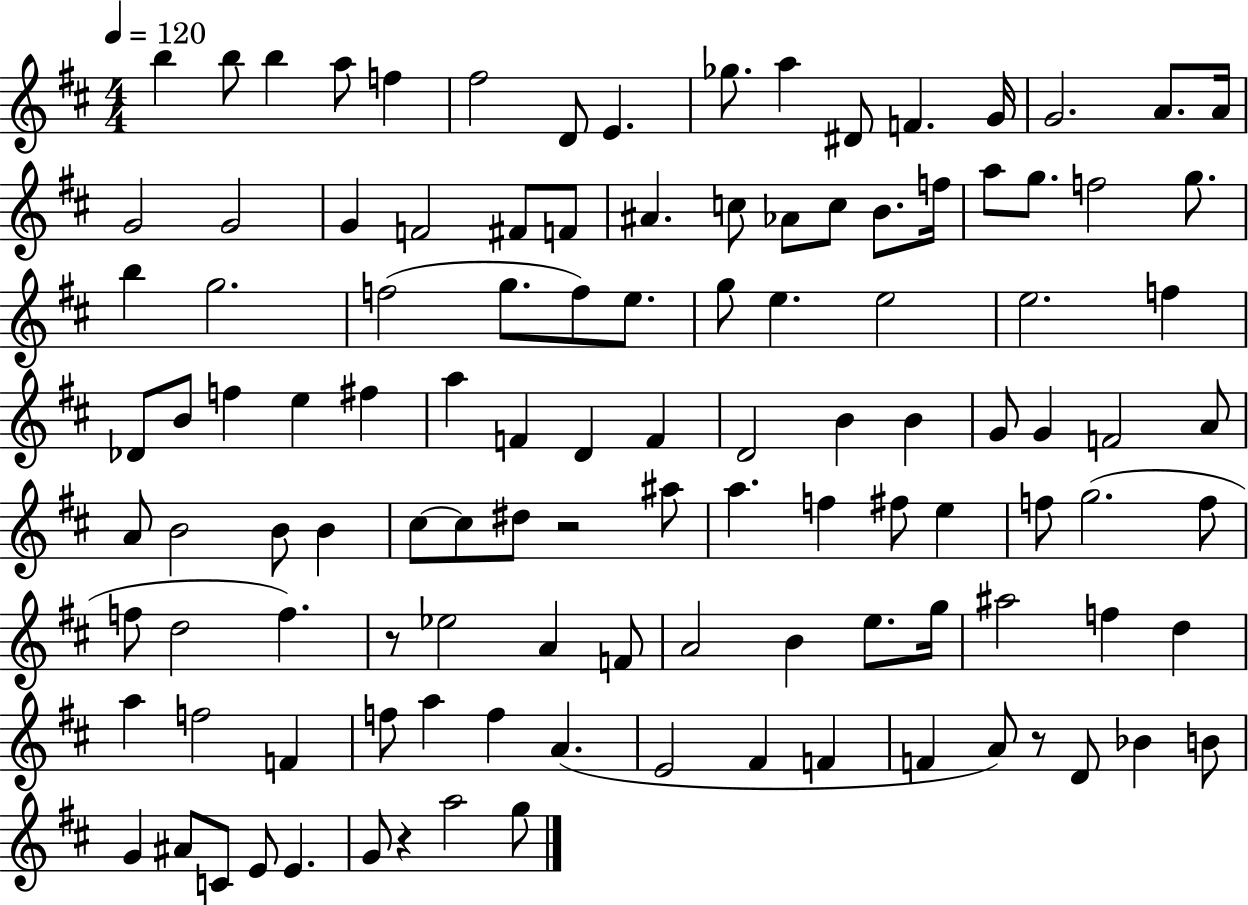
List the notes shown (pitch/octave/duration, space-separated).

B5/q B5/e B5/q A5/e F5/q F#5/h D4/e E4/q. Gb5/e. A5/q D#4/e F4/q. G4/s G4/h. A4/e. A4/s G4/h G4/h G4/q F4/h F#4/e F4/e A#4/q. C5/e Ab4/e C5/e B4/e. F5/s A5/e G5/e. F5/h G5/e. B5/q G5/h. F5/h G5/e. F5/e E5/e. G5/e E5/q. E5/h E5/h. F5/q Db4/e B4/e F5/q E5/q F#5/q A5/q F4/q D4/q F4/q D4/h B4/q B4/q G4/e G4/q F4/h A4/e A4/e B4/h B4/e B4/q C#5/e C#5/e D#5/e R/h A#5/e A5/q. F5/q F#5/e E5/q F5/e G5/h. F5/e F5/e D5/h F5/q. R/e Eb5/h A4/q F4/e A4/h B4/q E5/e. G5/s A#5/h F5/q D5/q A5/q F5/h F4/q F5/e A5/q F5/q A4/q. E4/h F#4/q F4/q F4/q A4/e R/e D4/e Bb4/q B4/e G4/q A#4/e C4/e E4/e E4/q. G4/e R/q A5/h G5/e